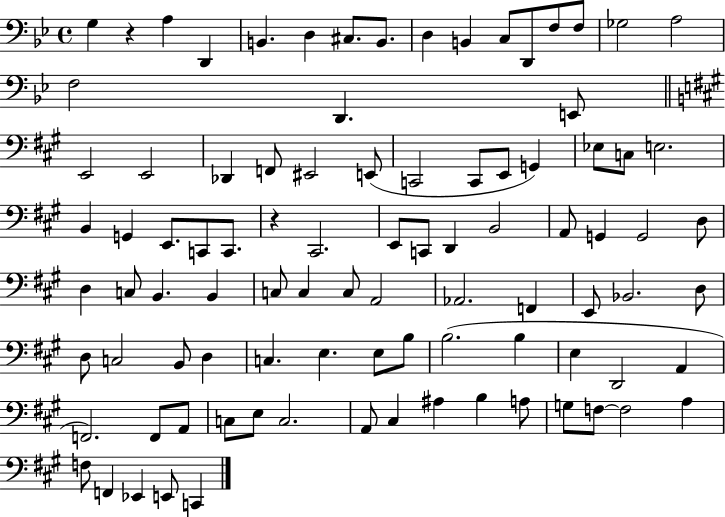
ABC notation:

X:1
T:
M:C
L:1/8
K:Bb clef=bass
G,2 z2 A,2 D,,2 | =B,,3 D,2 ^C,3/2 =B,,3/2 | D,2 =B,,2 C, D,, F, F, | _G,4 A,4 |
F,4 D,,3 =E,, ||
K:A clef=bass
E,,4 E,,4 | _D,,2 =F,, ^E,,4 (=E,, | =C,,4 =C,, E,, =G,,2) | _E, =C, =E,6 |
B,,2 =G,,2 E,,3/2 =C,, =C,,3/2 | z2 C,,6 | E,, =C,, D,,2 B,,4 | A,, =G,,2 =G,,4 D, |
D,2 =C, B,,3 B,,2 | =C, =C,2 =C, A,,4 | _A,,6 =F,,2 | E,, _B,,6 D, |
D, =C,4 B,, D,2 | =C,3 E,3 E, B, | (B,6 B,2 | E,2 D,,4 A,,2 |
=F,,6) =F,, A,, | =C, E, =C,6 | A,, C,2 ^A,2 B,2 =A, | =G, =F,- =F,4 A,2 |
=F, =F,,2 _E,,2 =E,, =C,,2 |]